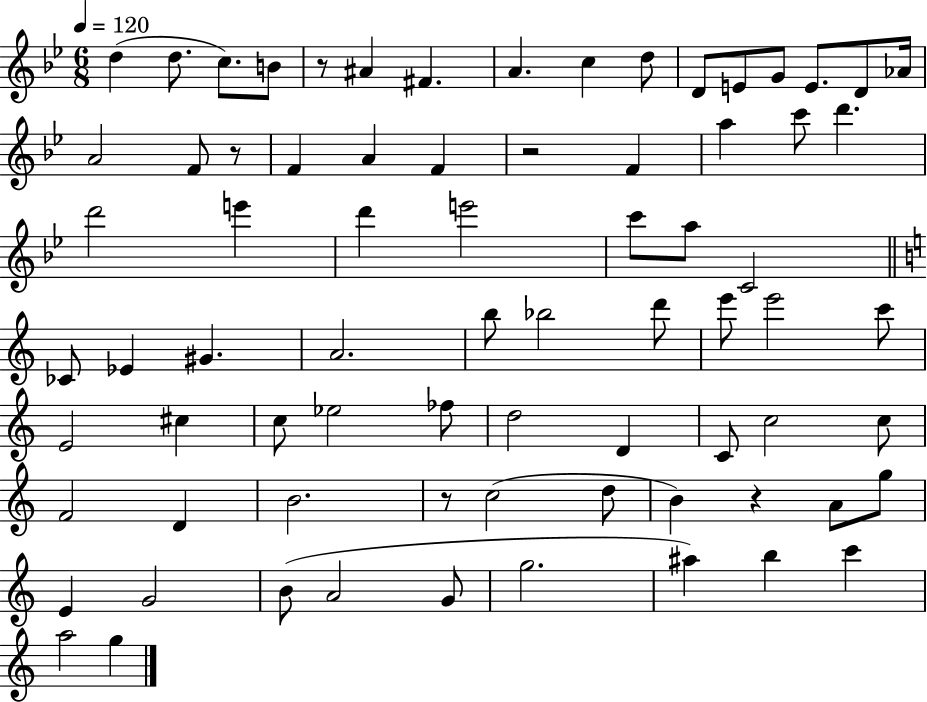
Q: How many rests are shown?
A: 5